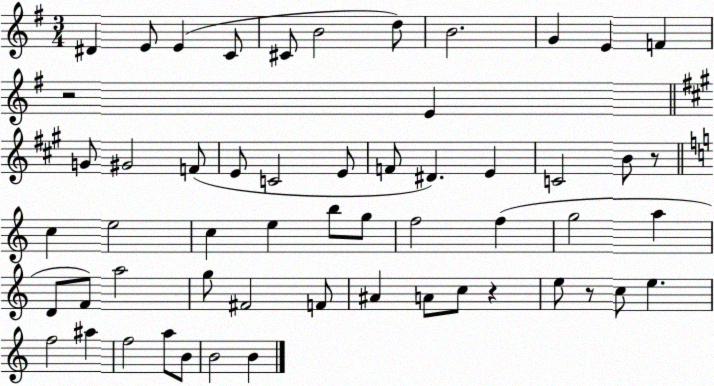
X:1
T:
M:3/4
L:1/8
K:G
^D2 E (E2 C | ^C B4 d) | B6 | G2 E2 =F2 |
z4 E2 ||
K:A
=G ^G4 (=F | E =C4 E | =F ^D3) E2 | =C4 B z ||
K:C
c2 e4 | c2 e2 b g | f4 (f2 | g4 a2 |
D F) a4 | g ^F4 =F | ^A2 =A c z2 | e z c e3 |
f4 ^a2 | f4 a B | B4 B2 |]